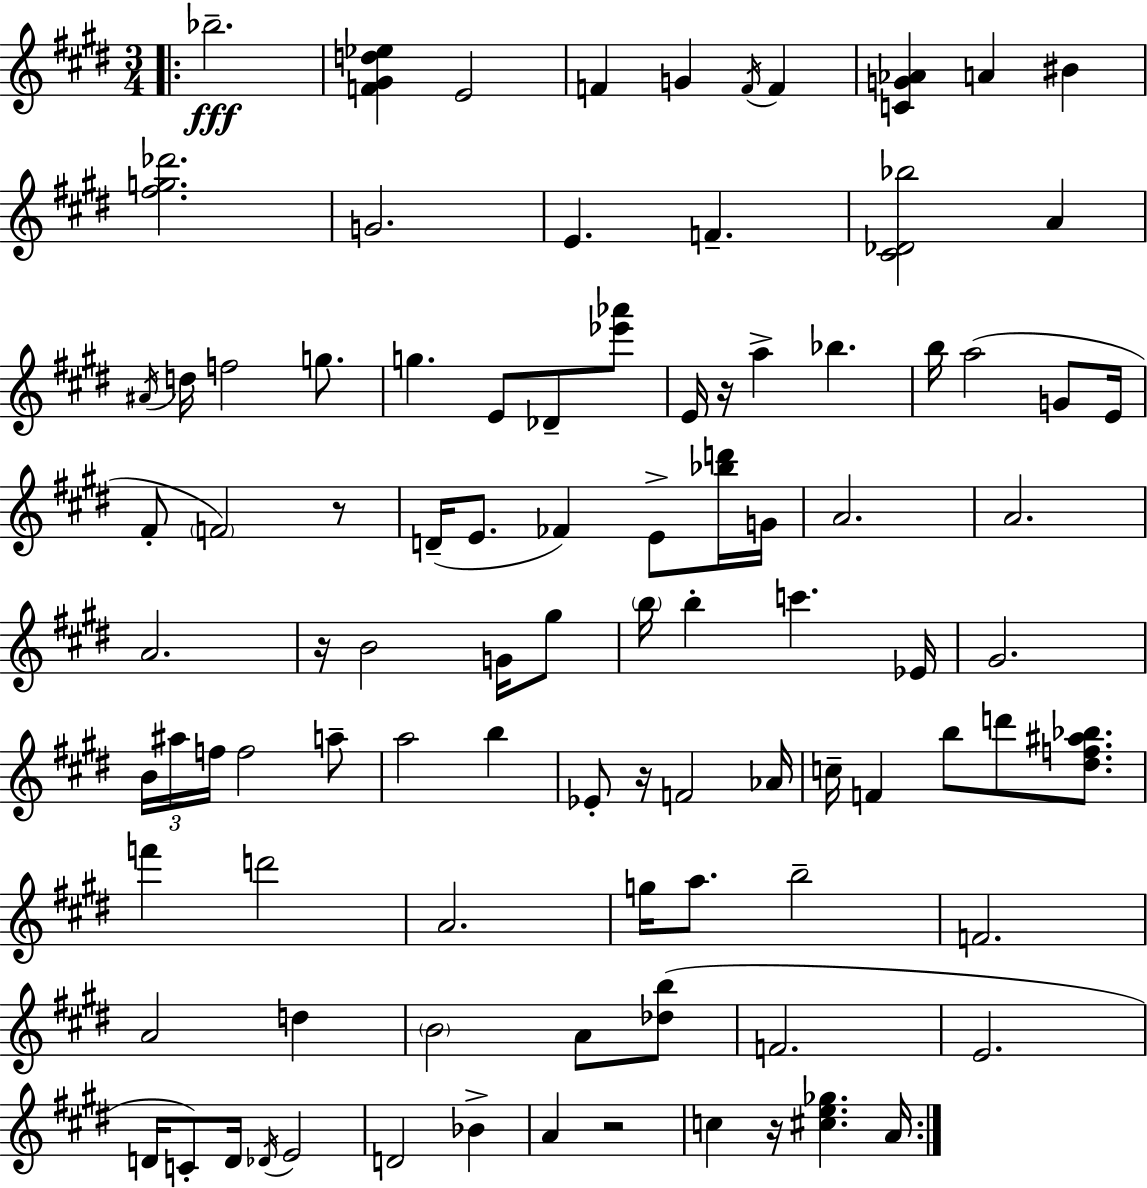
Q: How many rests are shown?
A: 6